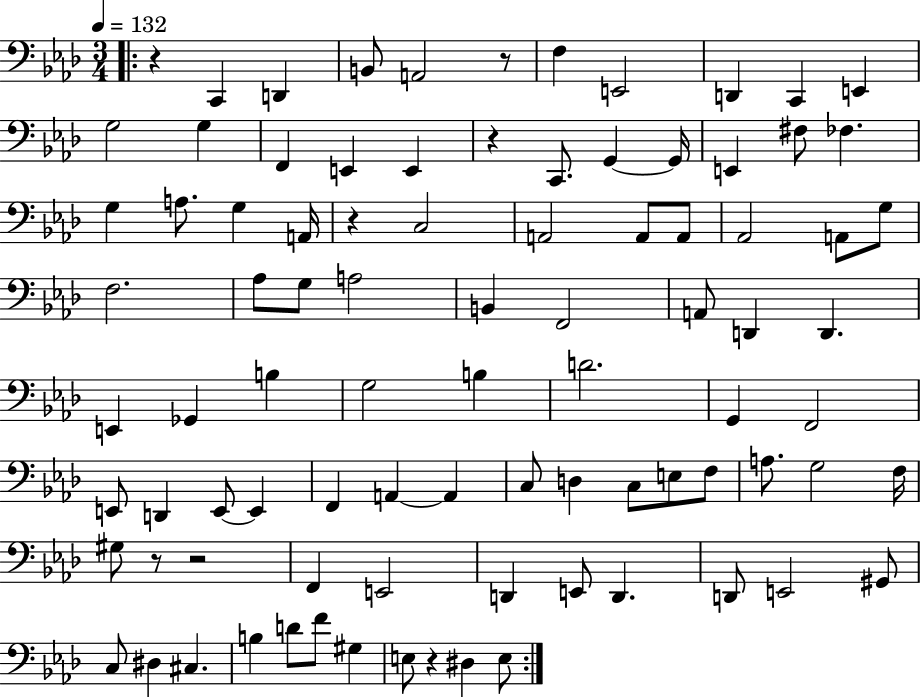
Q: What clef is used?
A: bass